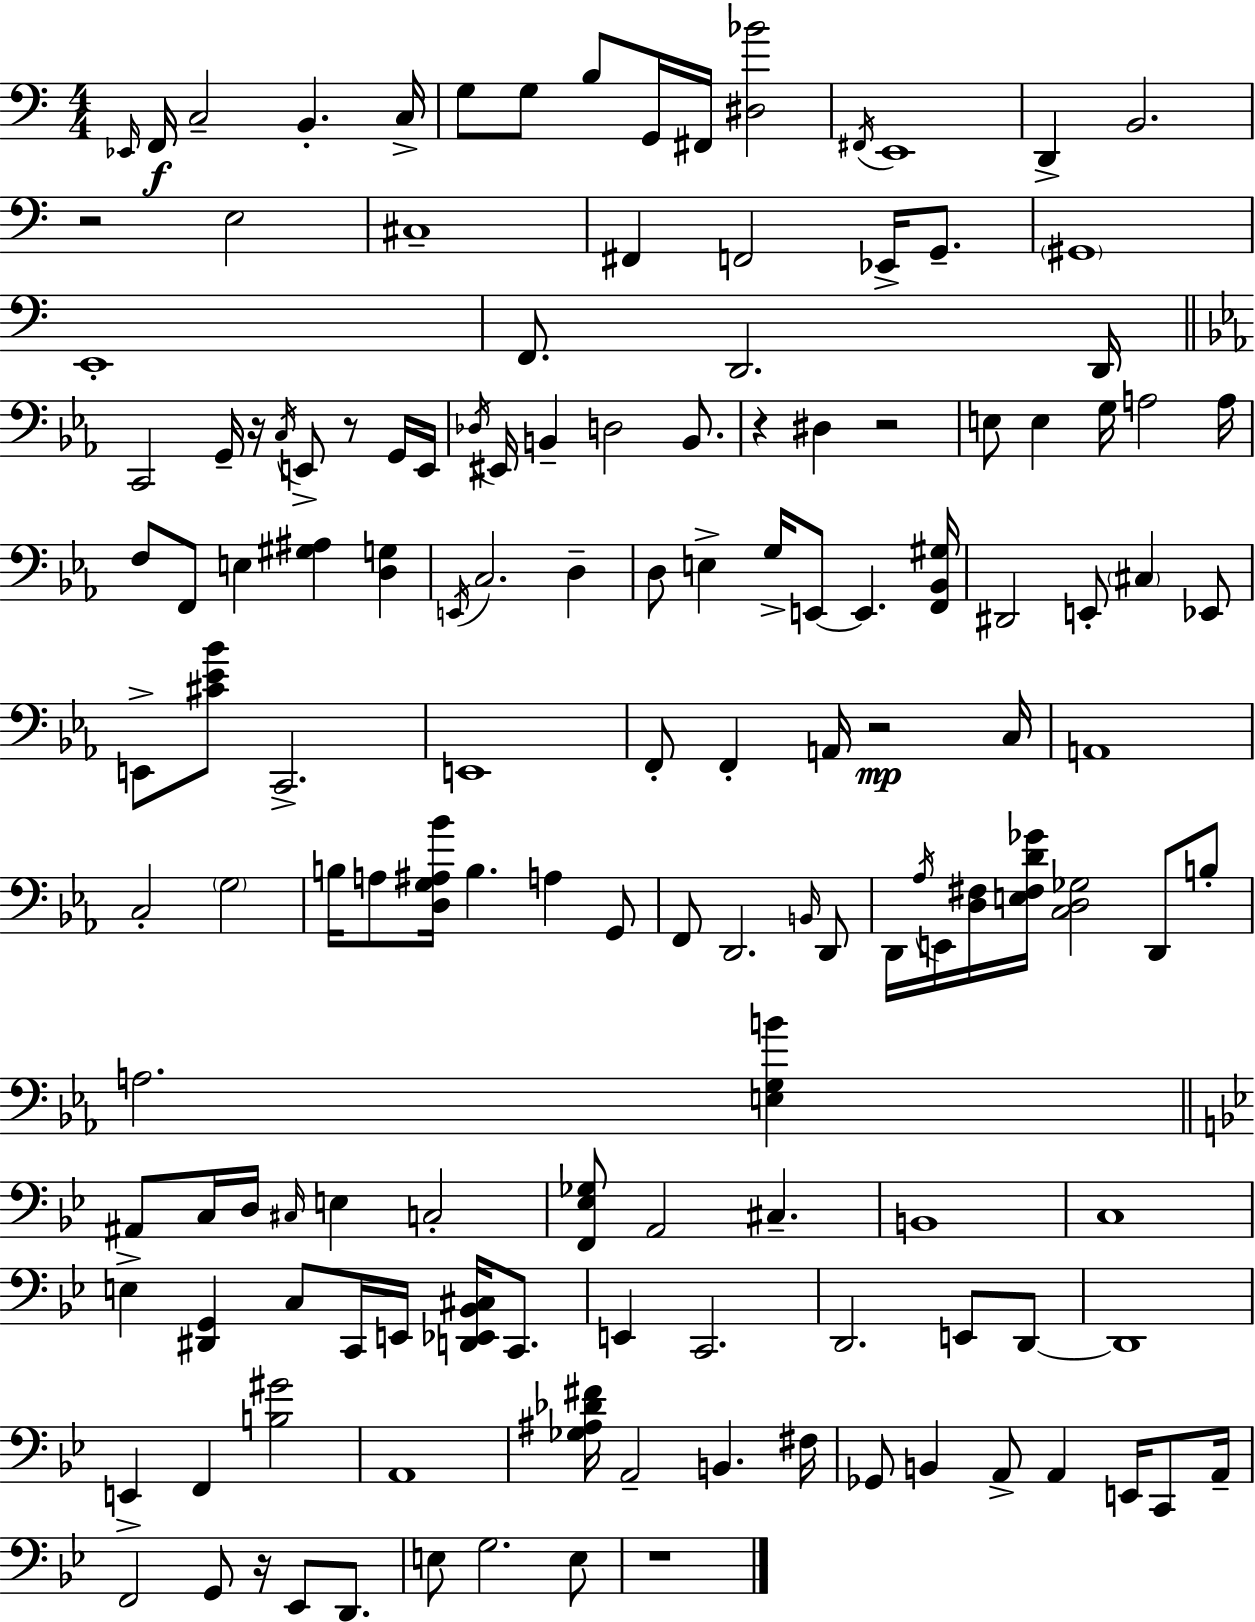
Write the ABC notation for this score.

X:1
T:
M:4/4
L:1/8
K:C clef=bass
{_E,,/2} !f!F,,/2 !tenuto!C,4 .B,,3 !accent!C,/2 | G, G, B, G,,/2 ^F,,/2 [^D,_B]4 | {/^F,,/2} E,,8 | !accent!D,,2 B,,6 |
z4 E,4 | !tenuto!^C,8 | ^F,,2 =F,,4 !accent!_E,,/2 !tenuto!G,,3/2 | ^G,,8 |
.E,,8 | F,,3/2 D,,6 D,,/2 ||
K:Eb clef=bass
C,,4 !tenuto!G,,/2 z/2 {/C,/2} !accent!=E,, z G,,/2 =E,,/2 | {/_D,/2} ^E,,/2 !tenuto!=B,,2 =D,4 =B,,3/2 | z2 ^D,2 z4 | =E, =E,2 G,/2 =A,4 =A,/2 |
F, F,, =E,2 [^G,^A,]2 [D,=G,]2 | {/=E,,/2} C,6 !tenuto!D,2 | D, !accent!=E,2 !accent!G,/2 =E,,- =E,,3 [F,,B,,^G,]/2 | ^D,,4 .=E,, ^C,2 _E,, |
!accent!=E,, [^C_EB] !accent!=C,,6 | =E,,8 | .F,, .F,,2 =A,,/2 !mp!z4 C,/2 | =A,,8 |
.C,4 G,4 | =B,/2 =A, [D,G,^A,_B]/2 =B,3 =A,2 G,, | F,, D,,6 {=B,,/2} D,, | D,,/2 {/A,/2} =E,,/2 [D,^F,]/2 [=E,^F,D_G]/2 [C,D,_G,]4 D,, .=B, |
=A,6 [=E,G,=B]2 ||
K:Bb clef=bass
^A,, C,/2 D,/2 {^C,/2} =E,2 .=C,4 | [F,,E,_G,] A,,4 !tenuto!^C,3 | =B,,8 | C,8 |
!accent!=E,2 [^D,,G,,]2 C, C,,/2 =E,,/2 [=D,,_E,,B,,^C,]/2 =C,,3/2 | =E,,2 C,,6 | D,,6 =E,, D,,- | D,,8 |
!accent!=E,,2 F,,2 [=B,^G]4 | A,,8 | [_G,^A,_D^F]/2 !tenuto!=A,,4 =B,,3 ^F,/2 | _G,, =B,,2 !accent!A,, A,,2 =E,,/2 C,, !tenuto!A,,/2 |
F,,4 G,, z/2 E,, D,,3/2 | =E, G,6 =E, | z8 |]